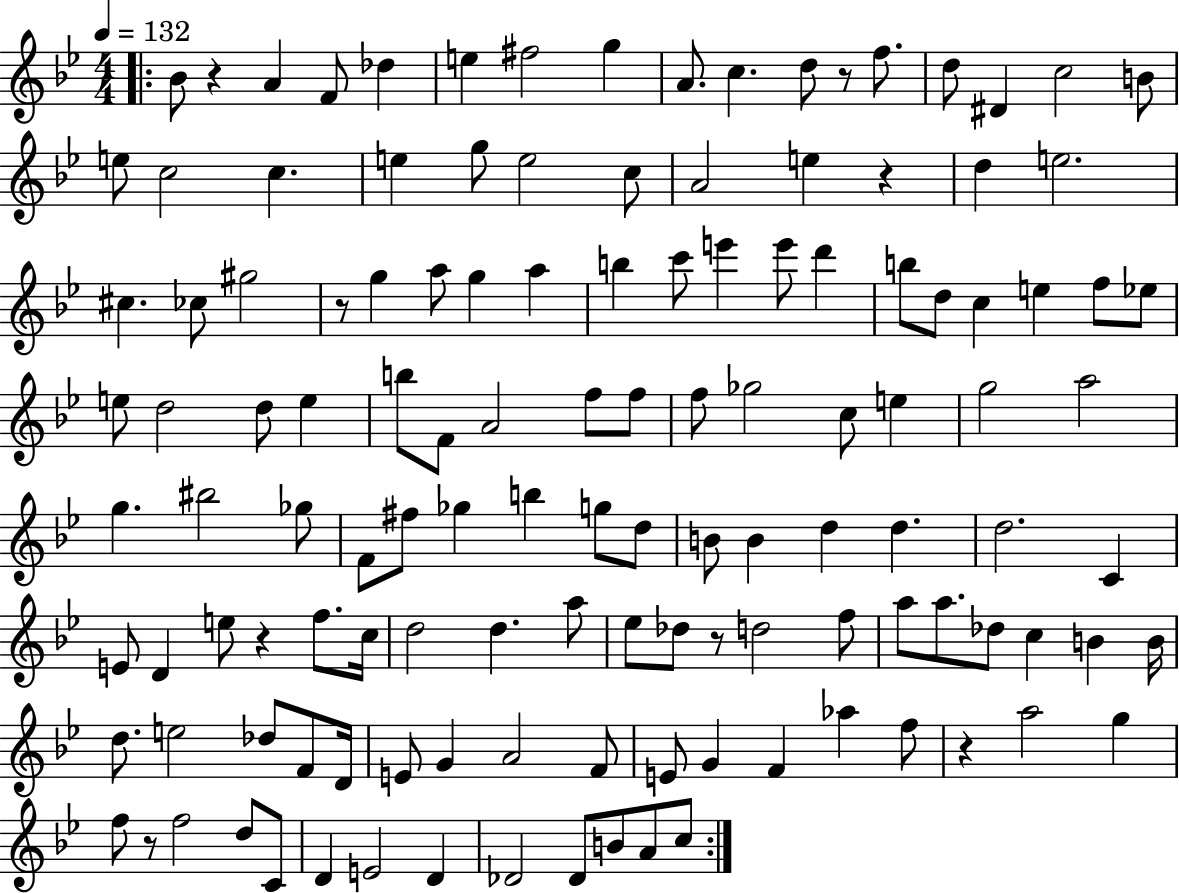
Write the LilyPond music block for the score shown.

{
  \clef treble
  \numericTimeSignature
  \time 4/4
  \key bes \major
  \tempo 4 = 132
  \repeat volta 2 { \bar ".|:" bes'8 r4 a'4 f'8 des''4 | e''4 fis''2 g''4 | a'8. c''4. d''8 r8 f''8. | d''8 dis'4 c''2 b'8 | \break e''8 c''2 c''4. | e''4 g''8 e''2 c''8 | a'2 e''4 r4 | d''4 e''2. | \break cis''4. ces''8 gis''2 | r8 g''4 a''8 g''4 a''4 | b''4 c'''8 e'''4 e'''8 d'''4 | b''8 d''8 c''4 e''4 f''8 ees''8 | \break e''8 d''2 d''8 e''4 | b''8 f'8 a'2 f''8 f''8 | f''8 ges''2 c''8 e''4 | g''2 a''2 | \break g''4. bis''2 ges''8 | f'8 fis''8 ges''4 b''4 g''8 d''8 | b'8 b'4 d''4 d''4. | d''2. c'4 | \break e'8 d'4 e''8 r4 f''8. c''16 | d''2 d''4. a''8 | ees''8 des''8 r8 d''2 f''8 | a''8 a''8. des''8 c''4 b'4 b'16 | \break d''8. e''2 des''8 f'8 d'16 | e'8 g'4 a'2 f'8 | e'8 g'4 f'4 aes''4 f''8 | r4 a''2 g''4 | \break f''8 r8 f''2 d''8 c'8 | d'4 e'2 d'4 | des'2 des'8 b'8 a'8 c''8 | }
}